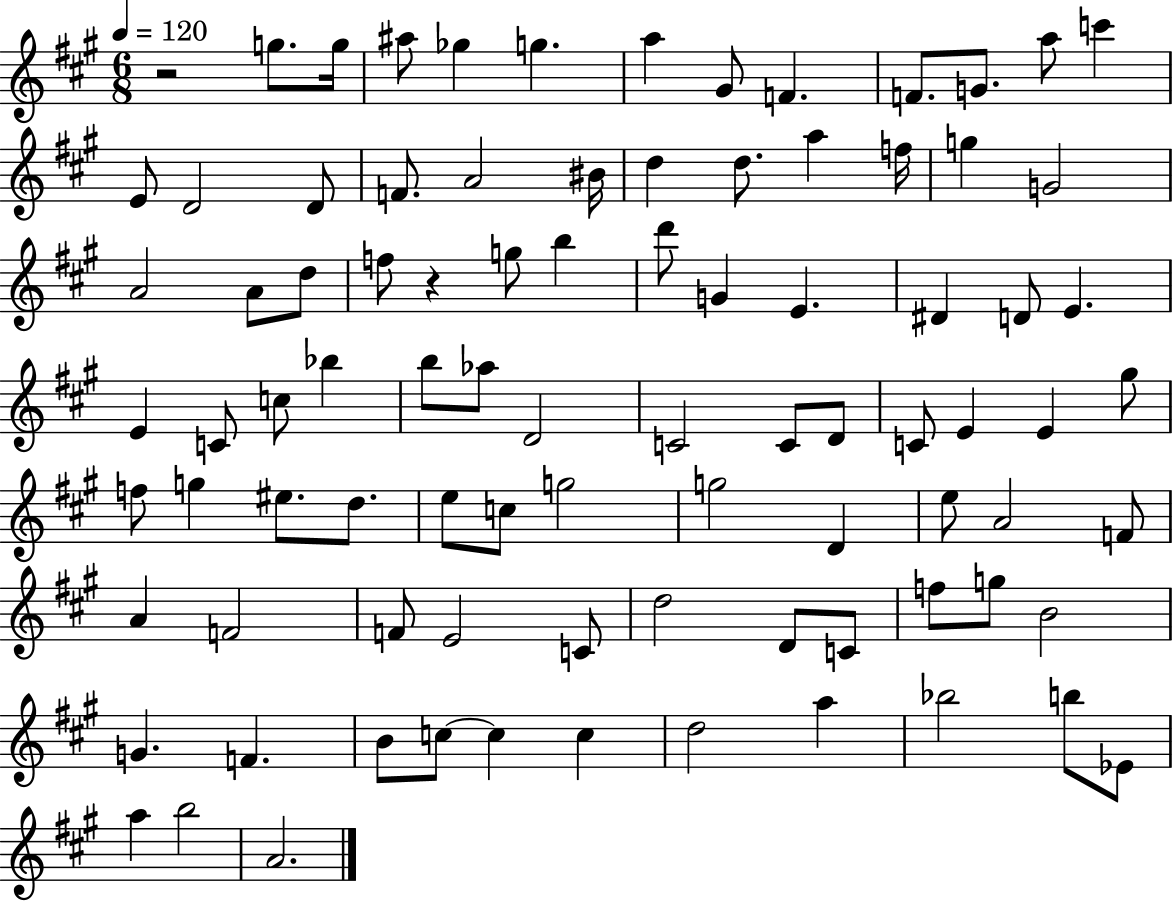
{
  \clef treble
  \numericTimeSignature
  \time 6/8
  \key a \major
  \tempo 4 = 120
  r2 g''8. g''16 | ais''8 ges''4 g''4. | a''4 gis'8 f'4. | f'8. g'8. a''8 c'''4 | \break e'8 d'2 d'8 | f'8. a'2 bis'16 | d''4 d''8. a''4 f''16 | g''4 g'2 | \break a'2 a'8 d''8 | f''8 r4 g''8 b''4 | d'''8 g'4 e'4. | dis'4 d'8 e'4. | \break e'4 c'8 c''8 bes''4 | b''8 aes''8 d'2 | c'2 c'8 d'8 | c'8 e'4 e'4 gis''8 | \break f''8 g''4 eis''8. d''8. | e''8 c''8 g''2 | g''2 d'4 | e''8 a'2 f'8 | \break a'4 f'2 | f'8 e'2 c'8 | d''2 d'8 c'8 | f''8 g''8 b'2 | \break g'4. f'4. | b'8 c''8~ c''4 c''4 | d''2 a''4 | bes''2 b''8 ees'8 | \break a''4 b''2 | a'2. | \bar "|."
}